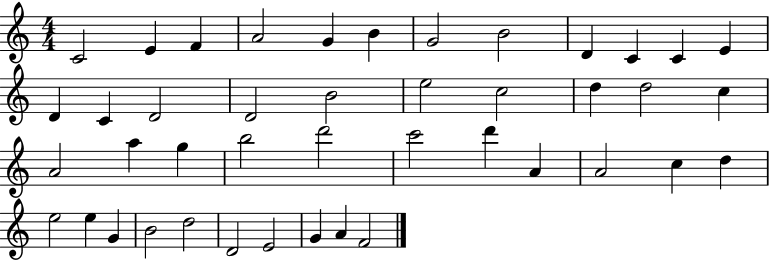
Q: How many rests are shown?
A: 0